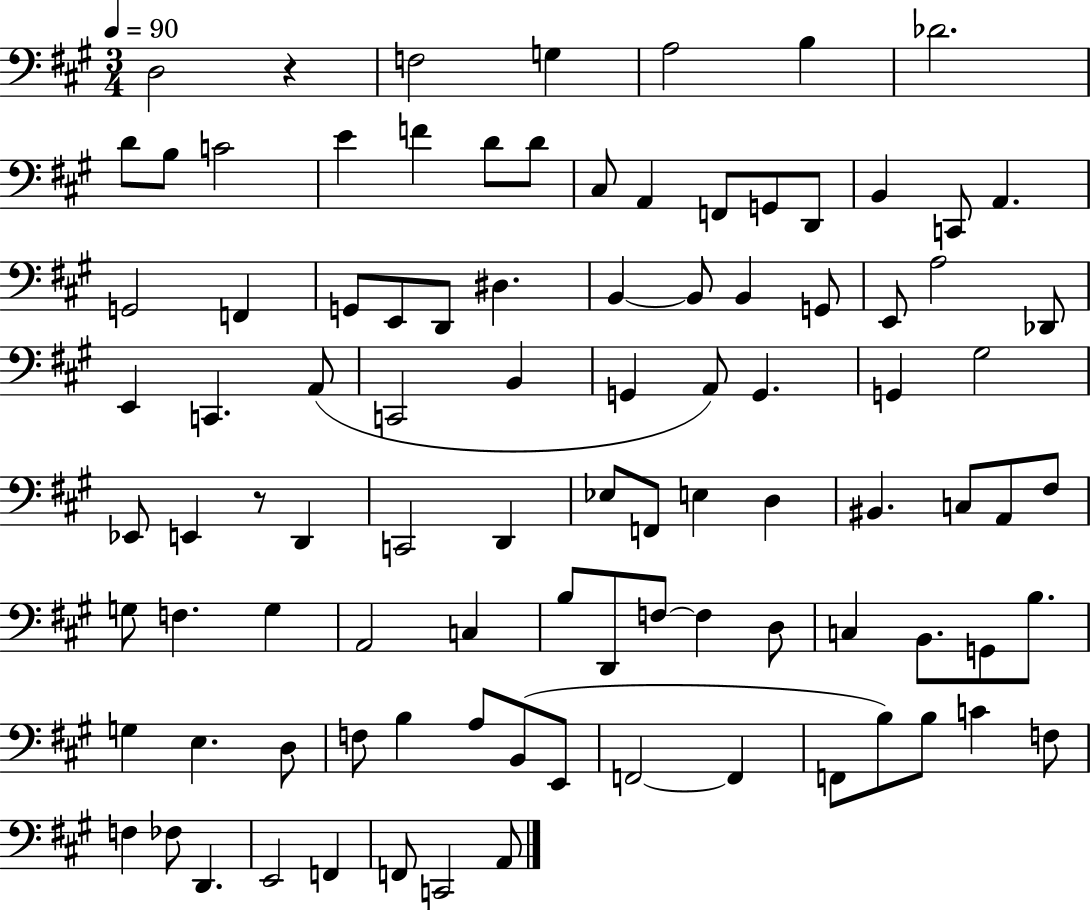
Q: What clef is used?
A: bass